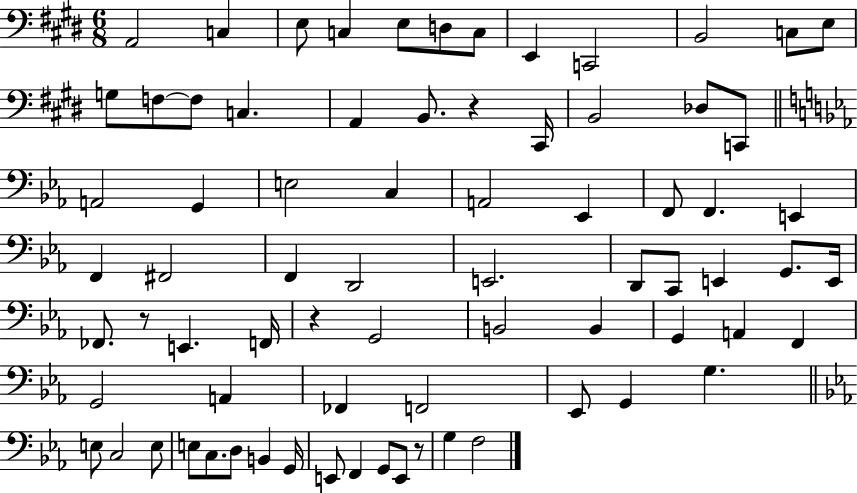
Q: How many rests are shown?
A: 4